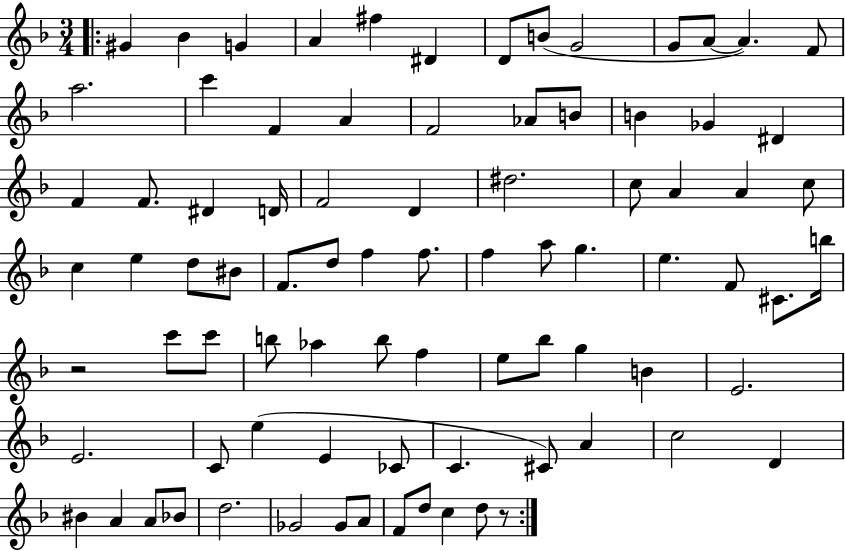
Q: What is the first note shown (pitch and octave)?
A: G#4